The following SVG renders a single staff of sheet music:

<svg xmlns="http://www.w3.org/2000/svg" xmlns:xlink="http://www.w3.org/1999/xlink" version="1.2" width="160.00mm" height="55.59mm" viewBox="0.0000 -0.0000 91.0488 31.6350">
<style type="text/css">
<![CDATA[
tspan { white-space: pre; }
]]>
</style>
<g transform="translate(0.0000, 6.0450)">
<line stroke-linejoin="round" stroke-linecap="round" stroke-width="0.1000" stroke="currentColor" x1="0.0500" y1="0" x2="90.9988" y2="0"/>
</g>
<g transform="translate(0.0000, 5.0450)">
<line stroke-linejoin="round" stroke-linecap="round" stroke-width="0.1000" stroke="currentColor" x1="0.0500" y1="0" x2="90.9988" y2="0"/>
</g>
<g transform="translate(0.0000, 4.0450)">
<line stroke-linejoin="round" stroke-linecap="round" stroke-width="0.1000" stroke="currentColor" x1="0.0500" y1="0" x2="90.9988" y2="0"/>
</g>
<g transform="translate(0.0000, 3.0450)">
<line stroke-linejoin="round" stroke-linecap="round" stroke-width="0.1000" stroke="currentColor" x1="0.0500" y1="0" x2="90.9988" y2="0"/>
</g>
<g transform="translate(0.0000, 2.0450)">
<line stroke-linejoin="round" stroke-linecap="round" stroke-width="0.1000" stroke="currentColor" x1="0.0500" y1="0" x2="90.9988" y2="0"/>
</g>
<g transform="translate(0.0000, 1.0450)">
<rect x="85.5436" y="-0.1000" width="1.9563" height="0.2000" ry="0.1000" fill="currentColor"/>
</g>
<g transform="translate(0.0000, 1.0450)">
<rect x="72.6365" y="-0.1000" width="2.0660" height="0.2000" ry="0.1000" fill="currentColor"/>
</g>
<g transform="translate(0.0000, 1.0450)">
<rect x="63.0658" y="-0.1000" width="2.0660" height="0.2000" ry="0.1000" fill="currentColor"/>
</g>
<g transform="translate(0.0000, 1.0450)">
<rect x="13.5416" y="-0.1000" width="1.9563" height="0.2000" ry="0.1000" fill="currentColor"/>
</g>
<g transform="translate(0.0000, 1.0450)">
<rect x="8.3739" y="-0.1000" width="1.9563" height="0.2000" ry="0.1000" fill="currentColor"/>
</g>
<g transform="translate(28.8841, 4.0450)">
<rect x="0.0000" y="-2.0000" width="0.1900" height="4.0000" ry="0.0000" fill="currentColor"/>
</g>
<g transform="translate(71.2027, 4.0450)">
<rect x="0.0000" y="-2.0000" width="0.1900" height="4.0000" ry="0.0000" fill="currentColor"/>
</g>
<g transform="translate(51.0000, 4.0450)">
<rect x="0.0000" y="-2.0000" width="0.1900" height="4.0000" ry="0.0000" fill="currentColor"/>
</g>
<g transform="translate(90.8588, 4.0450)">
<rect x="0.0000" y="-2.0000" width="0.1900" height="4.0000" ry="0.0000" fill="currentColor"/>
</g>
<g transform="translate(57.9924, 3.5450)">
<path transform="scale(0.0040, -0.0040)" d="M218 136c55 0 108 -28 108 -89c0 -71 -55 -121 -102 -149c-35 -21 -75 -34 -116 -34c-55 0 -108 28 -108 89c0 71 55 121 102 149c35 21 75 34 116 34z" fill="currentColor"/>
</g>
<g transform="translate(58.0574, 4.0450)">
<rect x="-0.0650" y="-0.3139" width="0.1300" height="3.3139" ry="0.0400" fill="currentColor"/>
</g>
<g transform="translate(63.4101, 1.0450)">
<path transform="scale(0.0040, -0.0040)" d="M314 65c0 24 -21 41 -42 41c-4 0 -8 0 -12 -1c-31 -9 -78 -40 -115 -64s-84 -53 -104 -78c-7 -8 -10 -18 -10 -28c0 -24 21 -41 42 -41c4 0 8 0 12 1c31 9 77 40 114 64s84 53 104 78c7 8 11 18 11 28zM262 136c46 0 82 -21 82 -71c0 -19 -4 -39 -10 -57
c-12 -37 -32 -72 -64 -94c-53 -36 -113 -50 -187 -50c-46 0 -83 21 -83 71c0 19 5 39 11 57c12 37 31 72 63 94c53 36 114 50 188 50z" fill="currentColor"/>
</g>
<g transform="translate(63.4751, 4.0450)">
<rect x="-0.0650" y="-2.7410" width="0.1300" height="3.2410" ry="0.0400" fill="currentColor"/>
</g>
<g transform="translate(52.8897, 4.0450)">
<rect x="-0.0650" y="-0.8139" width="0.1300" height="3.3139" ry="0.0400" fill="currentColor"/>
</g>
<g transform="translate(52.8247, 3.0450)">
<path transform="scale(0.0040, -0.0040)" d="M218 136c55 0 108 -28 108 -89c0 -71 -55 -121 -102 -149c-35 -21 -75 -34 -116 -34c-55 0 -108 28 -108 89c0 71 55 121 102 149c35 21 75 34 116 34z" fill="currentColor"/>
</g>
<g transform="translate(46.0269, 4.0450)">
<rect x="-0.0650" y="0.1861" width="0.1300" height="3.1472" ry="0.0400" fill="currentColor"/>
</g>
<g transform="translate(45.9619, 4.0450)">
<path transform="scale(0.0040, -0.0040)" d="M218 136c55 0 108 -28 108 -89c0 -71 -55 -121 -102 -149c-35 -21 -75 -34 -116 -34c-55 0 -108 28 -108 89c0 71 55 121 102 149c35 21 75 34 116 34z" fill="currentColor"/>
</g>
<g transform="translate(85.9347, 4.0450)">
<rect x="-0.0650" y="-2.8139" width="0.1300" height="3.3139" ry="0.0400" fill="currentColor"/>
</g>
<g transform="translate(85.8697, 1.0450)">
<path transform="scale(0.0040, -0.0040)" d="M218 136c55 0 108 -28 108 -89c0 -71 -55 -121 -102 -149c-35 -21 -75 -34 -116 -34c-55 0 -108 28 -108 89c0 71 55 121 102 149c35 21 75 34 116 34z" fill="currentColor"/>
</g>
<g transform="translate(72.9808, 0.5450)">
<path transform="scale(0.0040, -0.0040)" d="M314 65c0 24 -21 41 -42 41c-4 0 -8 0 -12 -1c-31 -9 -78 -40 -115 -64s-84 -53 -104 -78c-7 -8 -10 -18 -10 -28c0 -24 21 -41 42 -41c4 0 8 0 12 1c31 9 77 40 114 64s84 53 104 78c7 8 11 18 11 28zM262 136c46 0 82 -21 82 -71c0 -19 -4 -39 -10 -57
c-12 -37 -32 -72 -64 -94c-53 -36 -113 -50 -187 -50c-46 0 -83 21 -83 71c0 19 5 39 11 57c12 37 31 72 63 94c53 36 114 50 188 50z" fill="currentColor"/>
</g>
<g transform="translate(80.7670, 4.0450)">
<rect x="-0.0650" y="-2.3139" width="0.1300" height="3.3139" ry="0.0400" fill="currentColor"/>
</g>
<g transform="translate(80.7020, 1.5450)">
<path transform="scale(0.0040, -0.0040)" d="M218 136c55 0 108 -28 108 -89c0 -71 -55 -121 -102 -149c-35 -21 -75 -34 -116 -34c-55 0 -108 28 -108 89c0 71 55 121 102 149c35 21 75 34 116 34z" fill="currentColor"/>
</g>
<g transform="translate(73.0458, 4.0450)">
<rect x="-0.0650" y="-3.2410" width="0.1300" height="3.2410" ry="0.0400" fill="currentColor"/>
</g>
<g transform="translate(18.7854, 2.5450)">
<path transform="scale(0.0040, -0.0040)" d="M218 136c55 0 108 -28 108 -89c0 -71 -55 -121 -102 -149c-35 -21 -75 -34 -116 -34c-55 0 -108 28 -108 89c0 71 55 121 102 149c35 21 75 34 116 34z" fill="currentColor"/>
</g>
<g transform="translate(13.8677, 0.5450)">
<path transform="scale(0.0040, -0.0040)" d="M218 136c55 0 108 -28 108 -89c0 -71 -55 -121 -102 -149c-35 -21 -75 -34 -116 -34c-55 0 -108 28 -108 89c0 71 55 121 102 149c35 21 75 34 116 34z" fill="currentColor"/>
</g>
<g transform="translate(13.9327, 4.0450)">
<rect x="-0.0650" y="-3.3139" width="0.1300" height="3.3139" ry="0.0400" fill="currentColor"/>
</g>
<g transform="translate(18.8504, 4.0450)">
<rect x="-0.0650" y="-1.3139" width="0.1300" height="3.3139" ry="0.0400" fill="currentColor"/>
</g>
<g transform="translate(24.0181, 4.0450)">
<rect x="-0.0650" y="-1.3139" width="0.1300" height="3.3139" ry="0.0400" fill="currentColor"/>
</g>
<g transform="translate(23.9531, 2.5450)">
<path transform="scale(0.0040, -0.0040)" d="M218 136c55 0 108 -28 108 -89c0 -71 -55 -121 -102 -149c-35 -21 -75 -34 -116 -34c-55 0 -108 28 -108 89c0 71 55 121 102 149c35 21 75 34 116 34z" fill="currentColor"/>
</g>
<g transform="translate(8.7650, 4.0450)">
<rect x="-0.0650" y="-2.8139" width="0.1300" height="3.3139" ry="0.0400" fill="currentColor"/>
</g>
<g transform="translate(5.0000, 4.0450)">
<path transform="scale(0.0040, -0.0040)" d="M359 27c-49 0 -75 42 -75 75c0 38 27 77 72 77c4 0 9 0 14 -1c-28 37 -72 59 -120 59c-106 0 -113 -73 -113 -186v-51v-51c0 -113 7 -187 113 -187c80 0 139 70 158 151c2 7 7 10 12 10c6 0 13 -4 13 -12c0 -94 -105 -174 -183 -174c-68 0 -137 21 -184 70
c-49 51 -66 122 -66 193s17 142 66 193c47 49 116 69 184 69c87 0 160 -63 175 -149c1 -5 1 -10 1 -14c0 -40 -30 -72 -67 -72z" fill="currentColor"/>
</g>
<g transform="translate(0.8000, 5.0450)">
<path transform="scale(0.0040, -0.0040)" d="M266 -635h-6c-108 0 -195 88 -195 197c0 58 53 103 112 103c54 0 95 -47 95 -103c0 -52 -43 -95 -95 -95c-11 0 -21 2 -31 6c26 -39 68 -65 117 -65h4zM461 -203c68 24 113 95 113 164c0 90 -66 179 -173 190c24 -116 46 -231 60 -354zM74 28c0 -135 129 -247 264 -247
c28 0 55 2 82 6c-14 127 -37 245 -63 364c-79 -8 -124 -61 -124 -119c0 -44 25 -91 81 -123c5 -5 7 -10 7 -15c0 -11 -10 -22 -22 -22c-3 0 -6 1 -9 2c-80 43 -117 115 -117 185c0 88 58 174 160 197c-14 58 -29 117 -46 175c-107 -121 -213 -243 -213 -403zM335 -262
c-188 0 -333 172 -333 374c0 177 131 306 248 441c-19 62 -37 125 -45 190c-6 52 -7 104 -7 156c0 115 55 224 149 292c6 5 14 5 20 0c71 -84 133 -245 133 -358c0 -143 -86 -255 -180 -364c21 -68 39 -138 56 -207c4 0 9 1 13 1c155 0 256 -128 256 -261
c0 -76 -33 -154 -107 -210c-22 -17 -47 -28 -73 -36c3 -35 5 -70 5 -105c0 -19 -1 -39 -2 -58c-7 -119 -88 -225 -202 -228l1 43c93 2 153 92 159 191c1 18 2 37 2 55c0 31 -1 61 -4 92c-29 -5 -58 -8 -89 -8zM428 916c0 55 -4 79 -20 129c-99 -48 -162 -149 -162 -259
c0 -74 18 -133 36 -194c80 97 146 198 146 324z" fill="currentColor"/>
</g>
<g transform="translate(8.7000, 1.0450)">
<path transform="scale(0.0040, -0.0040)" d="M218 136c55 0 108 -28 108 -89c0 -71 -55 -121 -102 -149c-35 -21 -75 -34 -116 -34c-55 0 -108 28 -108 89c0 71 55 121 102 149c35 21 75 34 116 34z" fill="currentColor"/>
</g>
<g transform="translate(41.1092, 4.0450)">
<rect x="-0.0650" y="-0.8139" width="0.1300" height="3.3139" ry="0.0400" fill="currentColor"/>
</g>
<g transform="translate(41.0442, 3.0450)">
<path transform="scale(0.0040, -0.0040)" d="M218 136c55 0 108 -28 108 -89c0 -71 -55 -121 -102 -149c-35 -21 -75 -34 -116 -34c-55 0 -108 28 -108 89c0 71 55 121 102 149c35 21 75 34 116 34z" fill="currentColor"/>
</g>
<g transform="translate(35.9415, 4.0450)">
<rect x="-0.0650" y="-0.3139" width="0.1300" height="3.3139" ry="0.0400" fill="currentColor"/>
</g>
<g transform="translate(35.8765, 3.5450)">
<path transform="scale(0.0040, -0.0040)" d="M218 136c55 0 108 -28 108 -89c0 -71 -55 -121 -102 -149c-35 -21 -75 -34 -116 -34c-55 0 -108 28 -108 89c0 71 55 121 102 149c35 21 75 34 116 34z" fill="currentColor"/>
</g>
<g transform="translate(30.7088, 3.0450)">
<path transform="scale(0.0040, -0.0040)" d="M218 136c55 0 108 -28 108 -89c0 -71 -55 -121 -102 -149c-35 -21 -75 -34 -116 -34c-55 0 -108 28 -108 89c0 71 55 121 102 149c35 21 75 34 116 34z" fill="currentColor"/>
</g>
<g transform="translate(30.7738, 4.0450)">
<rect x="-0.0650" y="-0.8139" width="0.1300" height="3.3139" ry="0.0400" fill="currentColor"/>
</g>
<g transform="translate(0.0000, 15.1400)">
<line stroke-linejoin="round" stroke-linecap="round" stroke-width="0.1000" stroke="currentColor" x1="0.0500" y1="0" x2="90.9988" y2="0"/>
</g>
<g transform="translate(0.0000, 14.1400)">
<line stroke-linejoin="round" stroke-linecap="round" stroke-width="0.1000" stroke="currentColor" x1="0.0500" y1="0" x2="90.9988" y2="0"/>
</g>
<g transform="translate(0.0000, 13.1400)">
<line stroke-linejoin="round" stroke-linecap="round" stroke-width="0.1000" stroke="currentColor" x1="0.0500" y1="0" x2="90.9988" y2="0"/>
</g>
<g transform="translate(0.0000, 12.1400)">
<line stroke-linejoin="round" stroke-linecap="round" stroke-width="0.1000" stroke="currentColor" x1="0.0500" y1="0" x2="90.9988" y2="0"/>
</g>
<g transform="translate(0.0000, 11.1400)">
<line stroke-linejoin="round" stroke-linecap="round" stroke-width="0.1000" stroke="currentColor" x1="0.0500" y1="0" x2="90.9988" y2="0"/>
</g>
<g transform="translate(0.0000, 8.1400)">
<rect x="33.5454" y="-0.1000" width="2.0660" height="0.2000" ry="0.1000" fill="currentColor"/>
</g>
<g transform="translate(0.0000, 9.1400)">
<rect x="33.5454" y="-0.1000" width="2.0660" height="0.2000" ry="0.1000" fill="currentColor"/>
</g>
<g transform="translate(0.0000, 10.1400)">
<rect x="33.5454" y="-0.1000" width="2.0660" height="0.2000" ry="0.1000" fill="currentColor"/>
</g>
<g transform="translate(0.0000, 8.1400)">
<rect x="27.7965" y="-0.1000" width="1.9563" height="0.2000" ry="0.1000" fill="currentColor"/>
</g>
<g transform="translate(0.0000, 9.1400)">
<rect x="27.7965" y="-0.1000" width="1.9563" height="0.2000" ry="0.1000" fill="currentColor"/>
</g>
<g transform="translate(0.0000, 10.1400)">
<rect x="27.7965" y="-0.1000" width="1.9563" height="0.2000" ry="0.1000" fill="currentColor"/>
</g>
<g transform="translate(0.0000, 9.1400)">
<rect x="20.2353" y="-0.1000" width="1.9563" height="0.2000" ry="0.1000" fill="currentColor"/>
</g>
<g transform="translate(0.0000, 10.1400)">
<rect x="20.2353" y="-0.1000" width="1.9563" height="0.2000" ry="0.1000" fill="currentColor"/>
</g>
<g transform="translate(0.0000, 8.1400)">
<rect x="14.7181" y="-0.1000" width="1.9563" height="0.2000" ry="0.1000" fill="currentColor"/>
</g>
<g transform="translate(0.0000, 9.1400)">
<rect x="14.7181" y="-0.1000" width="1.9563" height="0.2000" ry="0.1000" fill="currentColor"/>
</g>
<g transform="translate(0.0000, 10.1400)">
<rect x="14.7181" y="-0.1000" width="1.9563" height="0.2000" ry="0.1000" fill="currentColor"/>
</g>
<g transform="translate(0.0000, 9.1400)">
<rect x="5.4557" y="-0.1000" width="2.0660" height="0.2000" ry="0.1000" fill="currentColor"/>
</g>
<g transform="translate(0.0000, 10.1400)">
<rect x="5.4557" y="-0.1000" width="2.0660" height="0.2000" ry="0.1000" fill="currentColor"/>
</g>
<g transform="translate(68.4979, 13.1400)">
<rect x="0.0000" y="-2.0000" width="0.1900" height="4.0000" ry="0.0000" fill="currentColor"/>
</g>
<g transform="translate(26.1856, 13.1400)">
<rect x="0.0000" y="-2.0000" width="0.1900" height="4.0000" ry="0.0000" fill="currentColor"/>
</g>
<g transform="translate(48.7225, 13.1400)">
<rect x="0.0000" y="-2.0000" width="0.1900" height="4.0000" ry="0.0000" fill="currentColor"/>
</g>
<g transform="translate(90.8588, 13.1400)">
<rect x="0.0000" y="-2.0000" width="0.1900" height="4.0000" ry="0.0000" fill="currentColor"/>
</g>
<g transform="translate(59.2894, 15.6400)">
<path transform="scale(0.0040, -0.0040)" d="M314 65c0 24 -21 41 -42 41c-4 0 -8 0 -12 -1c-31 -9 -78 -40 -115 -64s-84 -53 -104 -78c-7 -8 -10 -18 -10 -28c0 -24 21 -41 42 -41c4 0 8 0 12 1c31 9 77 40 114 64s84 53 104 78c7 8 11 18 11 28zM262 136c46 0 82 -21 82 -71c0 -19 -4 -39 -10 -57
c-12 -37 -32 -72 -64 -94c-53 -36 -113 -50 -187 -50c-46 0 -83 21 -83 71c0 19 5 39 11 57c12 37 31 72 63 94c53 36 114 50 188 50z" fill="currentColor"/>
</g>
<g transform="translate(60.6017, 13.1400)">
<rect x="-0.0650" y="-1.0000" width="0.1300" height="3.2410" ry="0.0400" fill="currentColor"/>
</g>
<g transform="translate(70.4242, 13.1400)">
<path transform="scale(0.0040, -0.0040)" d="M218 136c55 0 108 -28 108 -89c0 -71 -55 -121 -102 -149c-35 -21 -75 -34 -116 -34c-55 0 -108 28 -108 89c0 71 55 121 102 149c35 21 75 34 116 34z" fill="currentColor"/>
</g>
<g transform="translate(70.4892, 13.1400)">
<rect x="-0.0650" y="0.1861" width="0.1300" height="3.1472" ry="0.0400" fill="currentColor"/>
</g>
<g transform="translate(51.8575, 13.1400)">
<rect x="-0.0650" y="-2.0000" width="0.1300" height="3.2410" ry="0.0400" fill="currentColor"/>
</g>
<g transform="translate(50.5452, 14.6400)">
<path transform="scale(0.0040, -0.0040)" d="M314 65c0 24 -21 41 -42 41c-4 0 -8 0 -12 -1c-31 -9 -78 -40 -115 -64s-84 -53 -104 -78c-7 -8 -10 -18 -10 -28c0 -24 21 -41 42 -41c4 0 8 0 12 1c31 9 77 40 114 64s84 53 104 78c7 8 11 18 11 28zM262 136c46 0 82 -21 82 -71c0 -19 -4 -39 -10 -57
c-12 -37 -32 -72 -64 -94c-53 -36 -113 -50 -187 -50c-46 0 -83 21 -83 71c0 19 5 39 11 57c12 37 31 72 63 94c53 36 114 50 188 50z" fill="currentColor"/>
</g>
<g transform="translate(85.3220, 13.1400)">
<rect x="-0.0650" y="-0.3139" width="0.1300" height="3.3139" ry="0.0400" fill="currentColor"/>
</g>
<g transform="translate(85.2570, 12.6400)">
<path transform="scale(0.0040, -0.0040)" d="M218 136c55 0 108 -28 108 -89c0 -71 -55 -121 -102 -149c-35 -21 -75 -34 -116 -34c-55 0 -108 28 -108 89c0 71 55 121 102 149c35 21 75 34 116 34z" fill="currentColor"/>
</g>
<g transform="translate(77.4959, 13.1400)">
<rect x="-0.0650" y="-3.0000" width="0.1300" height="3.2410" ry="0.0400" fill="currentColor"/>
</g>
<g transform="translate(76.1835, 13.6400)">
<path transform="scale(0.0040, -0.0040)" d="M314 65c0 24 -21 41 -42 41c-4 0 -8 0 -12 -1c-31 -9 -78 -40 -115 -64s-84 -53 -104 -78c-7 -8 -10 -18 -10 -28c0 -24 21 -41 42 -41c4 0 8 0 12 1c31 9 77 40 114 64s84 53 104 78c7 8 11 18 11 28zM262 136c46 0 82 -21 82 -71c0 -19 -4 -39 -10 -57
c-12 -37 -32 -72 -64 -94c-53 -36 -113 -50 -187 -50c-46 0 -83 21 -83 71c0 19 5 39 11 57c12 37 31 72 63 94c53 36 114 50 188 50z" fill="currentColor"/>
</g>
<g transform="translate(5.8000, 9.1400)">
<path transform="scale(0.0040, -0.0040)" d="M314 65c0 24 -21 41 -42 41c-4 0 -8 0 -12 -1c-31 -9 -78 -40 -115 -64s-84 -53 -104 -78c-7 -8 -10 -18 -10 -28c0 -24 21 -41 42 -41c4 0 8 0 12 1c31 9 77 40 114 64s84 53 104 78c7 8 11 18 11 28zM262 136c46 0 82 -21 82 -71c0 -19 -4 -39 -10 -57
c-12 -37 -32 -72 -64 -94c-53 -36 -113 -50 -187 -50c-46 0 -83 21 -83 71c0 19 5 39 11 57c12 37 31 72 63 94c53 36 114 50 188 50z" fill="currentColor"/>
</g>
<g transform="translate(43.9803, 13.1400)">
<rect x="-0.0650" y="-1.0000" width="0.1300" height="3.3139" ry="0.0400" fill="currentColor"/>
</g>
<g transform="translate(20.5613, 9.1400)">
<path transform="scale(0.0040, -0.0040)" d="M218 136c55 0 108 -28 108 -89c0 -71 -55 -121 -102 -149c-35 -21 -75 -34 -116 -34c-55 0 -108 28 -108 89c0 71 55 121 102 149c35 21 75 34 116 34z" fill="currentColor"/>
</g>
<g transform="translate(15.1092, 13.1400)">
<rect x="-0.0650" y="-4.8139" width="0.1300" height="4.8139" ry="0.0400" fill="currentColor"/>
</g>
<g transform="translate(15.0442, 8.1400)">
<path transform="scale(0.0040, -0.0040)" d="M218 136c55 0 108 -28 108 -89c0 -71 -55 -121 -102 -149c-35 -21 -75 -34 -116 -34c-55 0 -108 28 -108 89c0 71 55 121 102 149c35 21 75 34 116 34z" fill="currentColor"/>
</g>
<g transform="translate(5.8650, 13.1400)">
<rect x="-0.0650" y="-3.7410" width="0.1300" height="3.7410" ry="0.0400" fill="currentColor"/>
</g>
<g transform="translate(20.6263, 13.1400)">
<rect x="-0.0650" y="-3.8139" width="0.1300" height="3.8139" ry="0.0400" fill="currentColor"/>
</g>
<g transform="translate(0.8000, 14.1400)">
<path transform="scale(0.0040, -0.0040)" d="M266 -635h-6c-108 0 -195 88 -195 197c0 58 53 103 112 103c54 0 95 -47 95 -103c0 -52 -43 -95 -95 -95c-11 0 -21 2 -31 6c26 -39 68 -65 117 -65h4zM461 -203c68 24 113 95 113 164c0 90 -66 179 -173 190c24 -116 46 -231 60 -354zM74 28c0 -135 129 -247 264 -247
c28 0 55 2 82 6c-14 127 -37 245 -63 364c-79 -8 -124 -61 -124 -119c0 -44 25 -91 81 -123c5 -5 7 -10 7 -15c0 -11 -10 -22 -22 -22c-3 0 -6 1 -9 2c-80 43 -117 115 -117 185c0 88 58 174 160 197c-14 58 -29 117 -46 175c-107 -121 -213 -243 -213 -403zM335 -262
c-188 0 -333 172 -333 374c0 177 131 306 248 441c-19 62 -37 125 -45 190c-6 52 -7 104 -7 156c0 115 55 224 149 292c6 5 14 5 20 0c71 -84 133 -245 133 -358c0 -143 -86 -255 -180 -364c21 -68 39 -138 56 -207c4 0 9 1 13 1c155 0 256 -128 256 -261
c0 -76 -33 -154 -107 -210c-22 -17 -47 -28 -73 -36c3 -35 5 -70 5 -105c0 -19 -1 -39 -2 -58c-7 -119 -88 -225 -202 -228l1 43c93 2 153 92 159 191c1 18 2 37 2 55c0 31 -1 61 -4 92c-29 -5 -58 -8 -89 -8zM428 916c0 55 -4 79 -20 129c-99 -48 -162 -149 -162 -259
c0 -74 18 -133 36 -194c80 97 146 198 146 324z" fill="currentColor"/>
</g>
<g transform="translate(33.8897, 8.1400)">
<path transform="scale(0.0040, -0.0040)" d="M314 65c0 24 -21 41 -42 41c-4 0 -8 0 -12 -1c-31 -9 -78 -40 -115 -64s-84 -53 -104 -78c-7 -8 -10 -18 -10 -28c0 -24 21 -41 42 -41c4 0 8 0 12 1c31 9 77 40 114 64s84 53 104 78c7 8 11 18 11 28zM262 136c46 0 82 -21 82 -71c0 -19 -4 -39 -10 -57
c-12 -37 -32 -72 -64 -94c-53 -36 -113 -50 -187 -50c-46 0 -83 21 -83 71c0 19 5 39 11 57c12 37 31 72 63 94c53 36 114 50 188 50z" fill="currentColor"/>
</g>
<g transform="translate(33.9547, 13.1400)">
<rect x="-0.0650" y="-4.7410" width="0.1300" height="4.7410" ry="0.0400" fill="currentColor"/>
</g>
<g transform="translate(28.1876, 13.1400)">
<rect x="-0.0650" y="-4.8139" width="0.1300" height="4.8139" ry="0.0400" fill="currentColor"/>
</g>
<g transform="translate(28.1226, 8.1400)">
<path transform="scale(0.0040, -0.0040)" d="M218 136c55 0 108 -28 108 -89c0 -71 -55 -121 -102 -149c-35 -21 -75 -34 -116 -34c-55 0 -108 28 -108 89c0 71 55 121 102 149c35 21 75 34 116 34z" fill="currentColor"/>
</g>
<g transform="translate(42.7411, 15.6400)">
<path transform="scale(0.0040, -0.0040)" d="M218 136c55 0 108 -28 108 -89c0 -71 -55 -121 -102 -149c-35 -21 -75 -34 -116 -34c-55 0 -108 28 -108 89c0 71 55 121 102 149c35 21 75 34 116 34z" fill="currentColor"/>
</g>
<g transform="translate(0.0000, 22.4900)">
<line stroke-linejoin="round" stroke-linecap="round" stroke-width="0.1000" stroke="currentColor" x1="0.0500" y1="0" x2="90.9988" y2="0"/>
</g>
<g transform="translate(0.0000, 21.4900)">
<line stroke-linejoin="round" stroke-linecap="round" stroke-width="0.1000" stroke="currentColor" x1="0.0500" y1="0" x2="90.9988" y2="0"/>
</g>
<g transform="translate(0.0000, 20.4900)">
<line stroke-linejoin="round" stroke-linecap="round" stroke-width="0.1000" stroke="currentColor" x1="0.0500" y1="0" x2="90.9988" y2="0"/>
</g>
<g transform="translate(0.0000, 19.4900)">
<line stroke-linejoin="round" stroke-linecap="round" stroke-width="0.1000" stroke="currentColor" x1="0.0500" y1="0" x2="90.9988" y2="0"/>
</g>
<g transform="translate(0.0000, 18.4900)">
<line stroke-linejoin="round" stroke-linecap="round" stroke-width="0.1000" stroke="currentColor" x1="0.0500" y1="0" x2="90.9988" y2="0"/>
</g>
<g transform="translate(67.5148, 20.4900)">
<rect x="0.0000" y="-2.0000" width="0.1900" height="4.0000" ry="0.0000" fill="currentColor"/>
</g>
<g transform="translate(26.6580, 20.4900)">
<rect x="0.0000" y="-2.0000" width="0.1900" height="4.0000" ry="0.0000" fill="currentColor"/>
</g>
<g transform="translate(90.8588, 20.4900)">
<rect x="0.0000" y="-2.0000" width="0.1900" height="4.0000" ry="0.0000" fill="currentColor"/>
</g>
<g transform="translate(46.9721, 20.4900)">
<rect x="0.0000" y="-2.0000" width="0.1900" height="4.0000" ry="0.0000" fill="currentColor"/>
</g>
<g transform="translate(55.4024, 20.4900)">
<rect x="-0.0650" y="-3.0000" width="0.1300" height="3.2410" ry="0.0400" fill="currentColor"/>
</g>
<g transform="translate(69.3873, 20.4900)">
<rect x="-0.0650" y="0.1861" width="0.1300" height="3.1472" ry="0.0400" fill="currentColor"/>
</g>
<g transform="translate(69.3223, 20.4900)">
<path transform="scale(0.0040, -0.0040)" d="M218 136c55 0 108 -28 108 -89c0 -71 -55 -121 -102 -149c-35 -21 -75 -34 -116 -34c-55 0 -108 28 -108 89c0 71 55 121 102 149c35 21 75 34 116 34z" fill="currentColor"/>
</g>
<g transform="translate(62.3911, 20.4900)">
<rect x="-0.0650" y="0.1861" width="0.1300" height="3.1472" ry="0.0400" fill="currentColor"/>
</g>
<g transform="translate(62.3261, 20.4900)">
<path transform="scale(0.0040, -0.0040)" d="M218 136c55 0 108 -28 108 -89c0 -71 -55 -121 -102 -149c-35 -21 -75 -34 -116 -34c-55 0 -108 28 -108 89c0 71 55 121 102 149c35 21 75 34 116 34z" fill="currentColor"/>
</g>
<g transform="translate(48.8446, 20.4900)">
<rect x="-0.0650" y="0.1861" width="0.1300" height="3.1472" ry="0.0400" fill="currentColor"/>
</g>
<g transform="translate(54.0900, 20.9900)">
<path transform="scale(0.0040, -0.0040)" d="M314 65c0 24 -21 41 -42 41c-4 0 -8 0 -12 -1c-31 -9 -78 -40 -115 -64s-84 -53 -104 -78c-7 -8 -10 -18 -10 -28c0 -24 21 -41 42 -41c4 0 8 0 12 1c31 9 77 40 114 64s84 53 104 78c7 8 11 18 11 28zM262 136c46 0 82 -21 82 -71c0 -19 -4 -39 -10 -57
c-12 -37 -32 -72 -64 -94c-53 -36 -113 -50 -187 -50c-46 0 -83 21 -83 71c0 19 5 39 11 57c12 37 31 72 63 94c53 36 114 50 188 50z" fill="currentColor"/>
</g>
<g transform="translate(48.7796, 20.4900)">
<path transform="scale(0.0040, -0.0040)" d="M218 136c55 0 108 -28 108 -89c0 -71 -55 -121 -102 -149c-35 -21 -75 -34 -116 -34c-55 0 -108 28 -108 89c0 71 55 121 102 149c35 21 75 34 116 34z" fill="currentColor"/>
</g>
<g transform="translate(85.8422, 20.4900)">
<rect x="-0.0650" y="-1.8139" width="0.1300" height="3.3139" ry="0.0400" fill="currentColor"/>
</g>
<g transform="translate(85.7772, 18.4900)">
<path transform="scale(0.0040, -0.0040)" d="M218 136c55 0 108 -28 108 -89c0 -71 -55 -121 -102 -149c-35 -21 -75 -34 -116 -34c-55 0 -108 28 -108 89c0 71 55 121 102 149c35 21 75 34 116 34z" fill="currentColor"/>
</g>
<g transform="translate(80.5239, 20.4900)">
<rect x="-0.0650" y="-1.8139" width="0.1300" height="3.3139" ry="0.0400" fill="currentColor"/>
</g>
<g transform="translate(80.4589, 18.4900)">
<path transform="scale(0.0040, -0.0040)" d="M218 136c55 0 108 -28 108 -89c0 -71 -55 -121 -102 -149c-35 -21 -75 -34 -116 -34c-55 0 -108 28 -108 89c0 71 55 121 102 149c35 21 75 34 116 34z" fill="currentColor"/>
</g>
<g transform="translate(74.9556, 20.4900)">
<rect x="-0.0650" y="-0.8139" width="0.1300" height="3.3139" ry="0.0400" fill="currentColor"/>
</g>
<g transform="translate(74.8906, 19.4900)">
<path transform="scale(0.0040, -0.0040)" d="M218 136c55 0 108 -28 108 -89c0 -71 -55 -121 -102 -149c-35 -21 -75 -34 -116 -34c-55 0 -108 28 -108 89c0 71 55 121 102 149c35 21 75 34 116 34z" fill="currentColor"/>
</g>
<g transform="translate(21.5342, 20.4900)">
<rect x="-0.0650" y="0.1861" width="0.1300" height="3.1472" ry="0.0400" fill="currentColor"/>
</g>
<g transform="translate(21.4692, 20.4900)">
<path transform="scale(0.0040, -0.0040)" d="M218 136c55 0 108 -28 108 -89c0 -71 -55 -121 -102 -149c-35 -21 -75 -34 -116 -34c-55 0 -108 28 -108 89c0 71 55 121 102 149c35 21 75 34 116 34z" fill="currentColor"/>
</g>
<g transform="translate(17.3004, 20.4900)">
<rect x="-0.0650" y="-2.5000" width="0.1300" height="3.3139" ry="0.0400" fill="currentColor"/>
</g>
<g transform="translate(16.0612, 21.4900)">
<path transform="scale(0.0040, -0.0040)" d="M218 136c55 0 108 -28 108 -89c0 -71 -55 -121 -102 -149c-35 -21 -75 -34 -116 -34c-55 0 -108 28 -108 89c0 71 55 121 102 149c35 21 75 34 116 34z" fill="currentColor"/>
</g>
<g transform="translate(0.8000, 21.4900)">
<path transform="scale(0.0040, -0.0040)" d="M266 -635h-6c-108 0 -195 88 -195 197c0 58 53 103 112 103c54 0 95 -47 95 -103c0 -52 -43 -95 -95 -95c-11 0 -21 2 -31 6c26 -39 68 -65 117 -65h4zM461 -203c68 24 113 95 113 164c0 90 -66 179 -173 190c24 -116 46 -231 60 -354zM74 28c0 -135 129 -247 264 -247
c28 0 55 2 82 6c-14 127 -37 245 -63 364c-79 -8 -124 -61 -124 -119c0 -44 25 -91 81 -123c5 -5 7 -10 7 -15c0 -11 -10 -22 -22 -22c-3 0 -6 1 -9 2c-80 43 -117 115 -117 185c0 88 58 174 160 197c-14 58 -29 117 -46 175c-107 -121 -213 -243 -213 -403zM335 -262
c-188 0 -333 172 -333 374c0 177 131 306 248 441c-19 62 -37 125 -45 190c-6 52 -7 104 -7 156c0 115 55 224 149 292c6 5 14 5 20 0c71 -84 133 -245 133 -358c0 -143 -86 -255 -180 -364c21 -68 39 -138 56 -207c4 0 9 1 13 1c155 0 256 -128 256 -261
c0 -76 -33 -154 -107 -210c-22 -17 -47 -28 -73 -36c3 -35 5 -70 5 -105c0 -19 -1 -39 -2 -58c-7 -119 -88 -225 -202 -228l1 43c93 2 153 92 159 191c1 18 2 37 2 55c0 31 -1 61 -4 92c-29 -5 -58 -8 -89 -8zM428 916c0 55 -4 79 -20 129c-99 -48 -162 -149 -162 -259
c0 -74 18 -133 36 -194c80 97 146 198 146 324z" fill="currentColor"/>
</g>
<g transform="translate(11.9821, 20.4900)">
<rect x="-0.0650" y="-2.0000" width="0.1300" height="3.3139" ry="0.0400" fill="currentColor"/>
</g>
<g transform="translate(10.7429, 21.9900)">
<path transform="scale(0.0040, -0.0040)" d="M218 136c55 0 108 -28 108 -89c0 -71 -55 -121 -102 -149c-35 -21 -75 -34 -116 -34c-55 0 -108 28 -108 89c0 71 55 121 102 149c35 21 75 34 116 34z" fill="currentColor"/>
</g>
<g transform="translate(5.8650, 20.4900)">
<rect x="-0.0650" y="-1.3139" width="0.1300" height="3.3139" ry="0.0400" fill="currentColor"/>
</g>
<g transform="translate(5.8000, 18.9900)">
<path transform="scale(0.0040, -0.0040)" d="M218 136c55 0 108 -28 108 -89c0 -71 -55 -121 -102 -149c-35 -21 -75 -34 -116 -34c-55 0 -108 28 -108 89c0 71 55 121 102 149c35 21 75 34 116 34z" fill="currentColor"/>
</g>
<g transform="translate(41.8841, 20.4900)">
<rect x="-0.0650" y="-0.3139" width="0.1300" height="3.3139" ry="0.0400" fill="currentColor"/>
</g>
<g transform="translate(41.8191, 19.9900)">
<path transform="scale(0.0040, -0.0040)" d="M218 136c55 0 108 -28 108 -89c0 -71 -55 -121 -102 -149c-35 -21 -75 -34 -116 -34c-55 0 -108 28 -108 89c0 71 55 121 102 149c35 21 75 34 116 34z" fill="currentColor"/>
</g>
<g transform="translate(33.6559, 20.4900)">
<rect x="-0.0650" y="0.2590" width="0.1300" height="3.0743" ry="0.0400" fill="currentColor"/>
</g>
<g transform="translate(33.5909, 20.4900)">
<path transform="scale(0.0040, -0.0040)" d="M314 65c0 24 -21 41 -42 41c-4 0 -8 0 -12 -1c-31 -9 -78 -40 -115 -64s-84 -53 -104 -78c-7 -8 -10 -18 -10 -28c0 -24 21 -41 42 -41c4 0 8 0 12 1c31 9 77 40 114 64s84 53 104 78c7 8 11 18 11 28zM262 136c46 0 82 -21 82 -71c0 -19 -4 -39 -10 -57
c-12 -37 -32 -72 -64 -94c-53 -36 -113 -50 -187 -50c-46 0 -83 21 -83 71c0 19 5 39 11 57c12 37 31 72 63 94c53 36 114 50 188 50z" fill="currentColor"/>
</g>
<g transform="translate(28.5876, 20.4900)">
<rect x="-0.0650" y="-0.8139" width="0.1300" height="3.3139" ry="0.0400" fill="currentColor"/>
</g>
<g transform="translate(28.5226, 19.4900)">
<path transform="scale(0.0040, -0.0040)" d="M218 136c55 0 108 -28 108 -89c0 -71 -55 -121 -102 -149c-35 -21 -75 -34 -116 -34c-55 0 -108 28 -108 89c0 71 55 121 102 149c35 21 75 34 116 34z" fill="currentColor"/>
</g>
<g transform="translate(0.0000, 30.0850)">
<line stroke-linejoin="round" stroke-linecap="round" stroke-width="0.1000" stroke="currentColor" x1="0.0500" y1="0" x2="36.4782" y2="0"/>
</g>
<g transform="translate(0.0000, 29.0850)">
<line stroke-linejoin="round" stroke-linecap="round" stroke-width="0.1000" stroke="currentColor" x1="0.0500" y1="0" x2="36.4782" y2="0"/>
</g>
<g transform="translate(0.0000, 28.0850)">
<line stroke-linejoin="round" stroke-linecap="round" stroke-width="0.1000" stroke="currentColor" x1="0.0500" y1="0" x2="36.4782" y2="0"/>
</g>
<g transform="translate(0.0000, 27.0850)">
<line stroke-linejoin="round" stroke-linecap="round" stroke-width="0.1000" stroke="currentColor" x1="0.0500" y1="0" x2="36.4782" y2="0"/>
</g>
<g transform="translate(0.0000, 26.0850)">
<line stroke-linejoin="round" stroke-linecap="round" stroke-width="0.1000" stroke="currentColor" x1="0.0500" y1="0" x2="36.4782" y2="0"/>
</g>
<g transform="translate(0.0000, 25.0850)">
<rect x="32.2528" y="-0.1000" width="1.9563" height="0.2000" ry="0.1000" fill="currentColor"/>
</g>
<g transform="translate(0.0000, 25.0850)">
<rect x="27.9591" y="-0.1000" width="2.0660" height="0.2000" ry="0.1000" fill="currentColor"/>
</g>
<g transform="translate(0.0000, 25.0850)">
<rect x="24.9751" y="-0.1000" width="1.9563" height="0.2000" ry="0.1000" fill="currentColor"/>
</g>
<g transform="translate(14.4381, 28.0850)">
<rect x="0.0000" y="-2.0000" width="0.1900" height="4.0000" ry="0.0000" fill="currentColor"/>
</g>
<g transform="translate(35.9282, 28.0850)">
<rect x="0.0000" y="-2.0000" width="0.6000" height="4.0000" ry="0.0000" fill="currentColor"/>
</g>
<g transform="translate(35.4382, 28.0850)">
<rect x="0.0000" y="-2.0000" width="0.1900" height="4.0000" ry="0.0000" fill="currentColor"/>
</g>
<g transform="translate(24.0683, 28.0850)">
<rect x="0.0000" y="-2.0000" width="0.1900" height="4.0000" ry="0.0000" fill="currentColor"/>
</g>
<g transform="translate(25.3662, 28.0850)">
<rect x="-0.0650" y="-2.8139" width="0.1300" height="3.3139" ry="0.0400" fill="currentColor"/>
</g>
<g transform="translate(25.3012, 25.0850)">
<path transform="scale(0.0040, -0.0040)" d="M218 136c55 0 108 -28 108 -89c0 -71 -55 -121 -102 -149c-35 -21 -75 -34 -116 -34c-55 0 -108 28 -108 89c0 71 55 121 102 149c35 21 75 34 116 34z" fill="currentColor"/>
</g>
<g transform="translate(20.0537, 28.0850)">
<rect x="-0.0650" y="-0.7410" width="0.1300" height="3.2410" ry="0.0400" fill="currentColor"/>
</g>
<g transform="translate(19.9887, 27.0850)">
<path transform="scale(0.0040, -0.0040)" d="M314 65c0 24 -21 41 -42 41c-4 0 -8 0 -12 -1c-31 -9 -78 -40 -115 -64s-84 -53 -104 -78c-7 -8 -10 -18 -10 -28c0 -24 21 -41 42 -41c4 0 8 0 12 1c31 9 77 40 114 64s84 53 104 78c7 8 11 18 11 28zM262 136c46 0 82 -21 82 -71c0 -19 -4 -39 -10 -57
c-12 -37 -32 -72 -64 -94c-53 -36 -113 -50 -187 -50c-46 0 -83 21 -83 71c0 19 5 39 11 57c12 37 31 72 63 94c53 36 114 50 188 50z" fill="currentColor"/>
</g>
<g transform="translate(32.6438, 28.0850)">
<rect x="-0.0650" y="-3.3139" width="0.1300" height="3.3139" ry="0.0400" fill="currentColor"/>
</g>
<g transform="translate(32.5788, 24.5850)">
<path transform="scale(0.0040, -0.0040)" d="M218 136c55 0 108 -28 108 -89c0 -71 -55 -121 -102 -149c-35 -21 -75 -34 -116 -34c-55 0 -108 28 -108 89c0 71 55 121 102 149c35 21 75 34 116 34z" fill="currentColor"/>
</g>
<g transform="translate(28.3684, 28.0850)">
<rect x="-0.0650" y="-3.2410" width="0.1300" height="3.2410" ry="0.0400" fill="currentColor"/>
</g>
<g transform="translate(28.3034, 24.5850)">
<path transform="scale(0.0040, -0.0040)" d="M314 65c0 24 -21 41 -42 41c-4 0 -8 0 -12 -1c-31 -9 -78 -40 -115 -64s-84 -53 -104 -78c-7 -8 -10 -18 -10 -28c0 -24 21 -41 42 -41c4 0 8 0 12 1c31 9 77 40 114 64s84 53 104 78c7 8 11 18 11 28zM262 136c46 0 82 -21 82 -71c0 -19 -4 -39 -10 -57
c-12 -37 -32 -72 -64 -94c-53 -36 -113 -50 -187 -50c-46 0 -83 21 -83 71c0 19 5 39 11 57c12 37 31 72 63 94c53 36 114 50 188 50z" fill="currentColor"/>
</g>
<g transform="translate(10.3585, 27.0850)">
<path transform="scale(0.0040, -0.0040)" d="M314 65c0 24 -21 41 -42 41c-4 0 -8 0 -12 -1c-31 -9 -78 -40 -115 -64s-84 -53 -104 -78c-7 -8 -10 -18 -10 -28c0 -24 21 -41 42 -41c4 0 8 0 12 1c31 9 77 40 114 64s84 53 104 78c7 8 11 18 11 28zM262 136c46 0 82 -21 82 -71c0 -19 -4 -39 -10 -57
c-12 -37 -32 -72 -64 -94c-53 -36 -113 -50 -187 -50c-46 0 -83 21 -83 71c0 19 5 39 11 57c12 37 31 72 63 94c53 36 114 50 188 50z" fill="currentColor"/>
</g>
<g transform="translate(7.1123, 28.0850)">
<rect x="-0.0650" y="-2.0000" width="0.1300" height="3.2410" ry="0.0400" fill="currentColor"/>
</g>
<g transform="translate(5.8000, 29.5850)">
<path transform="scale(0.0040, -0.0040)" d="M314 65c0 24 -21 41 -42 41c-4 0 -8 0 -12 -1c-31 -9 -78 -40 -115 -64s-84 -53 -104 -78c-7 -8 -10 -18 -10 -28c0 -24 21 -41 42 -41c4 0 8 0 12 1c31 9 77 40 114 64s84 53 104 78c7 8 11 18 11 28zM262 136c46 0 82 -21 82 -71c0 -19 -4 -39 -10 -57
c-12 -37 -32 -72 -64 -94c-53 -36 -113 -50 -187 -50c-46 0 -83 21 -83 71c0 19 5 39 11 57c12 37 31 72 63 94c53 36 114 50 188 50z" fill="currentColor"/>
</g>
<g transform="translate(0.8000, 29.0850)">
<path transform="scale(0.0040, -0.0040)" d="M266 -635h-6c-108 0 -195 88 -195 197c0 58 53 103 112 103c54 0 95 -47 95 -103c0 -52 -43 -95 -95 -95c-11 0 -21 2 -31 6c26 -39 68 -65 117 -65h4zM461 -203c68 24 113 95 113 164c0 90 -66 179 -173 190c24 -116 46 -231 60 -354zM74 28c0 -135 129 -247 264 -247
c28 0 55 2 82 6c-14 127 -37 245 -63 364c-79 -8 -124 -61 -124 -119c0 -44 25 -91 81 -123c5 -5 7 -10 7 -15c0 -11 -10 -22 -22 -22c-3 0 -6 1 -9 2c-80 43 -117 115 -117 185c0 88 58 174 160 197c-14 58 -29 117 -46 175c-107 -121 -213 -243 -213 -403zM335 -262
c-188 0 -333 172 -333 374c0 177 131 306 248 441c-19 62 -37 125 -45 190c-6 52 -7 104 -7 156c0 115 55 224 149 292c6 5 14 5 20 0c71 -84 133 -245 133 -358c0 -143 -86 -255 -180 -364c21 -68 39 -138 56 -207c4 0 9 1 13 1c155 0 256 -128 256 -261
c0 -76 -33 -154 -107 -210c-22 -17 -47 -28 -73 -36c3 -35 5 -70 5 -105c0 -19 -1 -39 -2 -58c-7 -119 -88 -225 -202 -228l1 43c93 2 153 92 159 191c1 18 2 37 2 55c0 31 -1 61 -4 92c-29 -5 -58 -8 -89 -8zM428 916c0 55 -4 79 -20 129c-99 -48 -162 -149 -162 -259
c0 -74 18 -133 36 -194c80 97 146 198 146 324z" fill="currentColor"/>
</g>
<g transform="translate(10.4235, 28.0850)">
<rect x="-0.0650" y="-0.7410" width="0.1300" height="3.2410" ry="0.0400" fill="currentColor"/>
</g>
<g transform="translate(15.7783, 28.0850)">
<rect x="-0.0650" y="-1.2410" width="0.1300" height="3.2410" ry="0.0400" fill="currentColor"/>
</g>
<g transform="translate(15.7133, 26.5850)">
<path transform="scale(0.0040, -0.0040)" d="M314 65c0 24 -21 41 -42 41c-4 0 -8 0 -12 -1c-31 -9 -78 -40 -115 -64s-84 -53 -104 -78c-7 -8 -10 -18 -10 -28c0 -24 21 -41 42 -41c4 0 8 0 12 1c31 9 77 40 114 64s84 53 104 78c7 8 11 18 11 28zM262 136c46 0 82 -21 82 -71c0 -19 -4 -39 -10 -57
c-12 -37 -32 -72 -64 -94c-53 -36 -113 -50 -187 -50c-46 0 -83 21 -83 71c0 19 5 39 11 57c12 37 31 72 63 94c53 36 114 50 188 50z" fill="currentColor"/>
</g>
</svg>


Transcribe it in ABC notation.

X:1
T:
M:C
L:1/8
K:C
a2 b2 e2 e2 | d2 c2 d2 B2 | d2 c2 a4 | b4 g2 a2 |
c'4 e'2 c'2 | e'2 e'4 D2 | F4 D4 | B2 A4 c2 |
e2 F2 G2 B2 | d2 B4 c2 | B2 A4 B2 | B2 d2 f2 f2 |
F4 d4 | e4 d4 | a2 b4 b2 |]